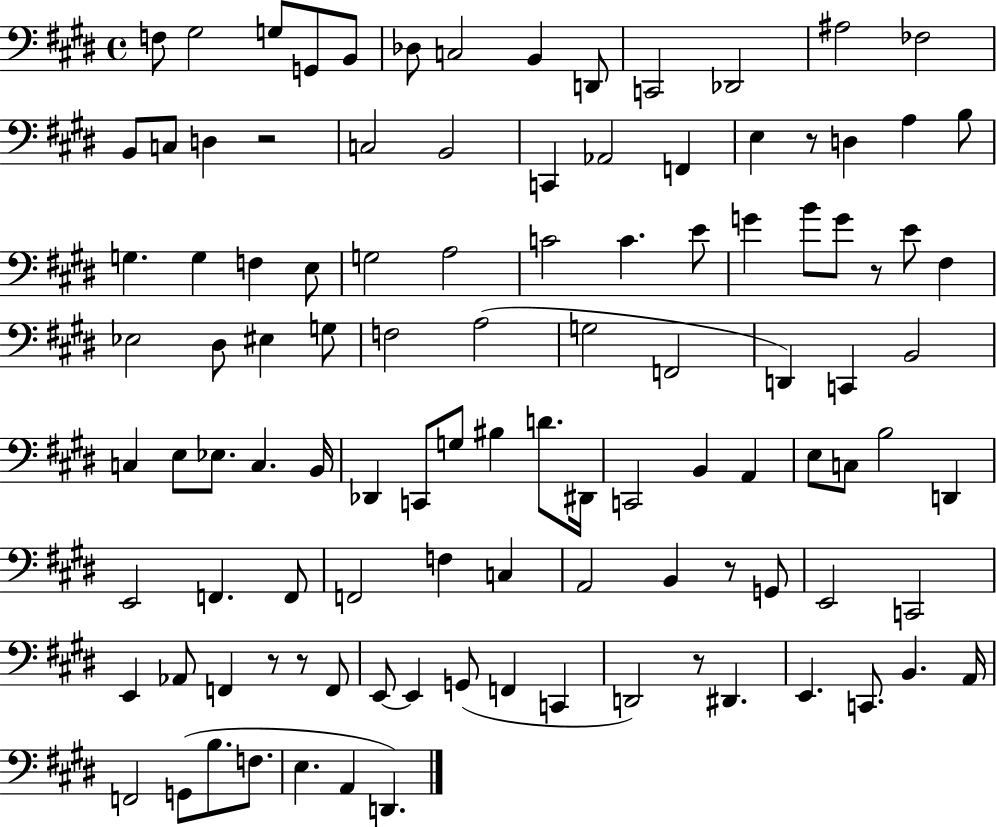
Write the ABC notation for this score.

X:1
T:
M:C
L:1/8
K:E clef=bass
=F, G,4 =G, =G,, B,, | _D, =C,4 B,,2 =D,, | =C,,4 _D,,4 | ^A,4 _F,4 |
B,, =C, =D,2 z4 | =C,4 B,,4 | =C,,2 _A,,4 =F,,2 | E,2 z =D,2 A,2 B, |
=G,3 =G,2 =F,2 E, | =G,4 A,4 | =C4 =C3 E | =G2 B =G z E F,2 |
_E,4 D, ^E,2 =G, | =F,4 (A,4 | =G,4 =F,,4 | =D,,2) =C,,2 B,,4 |
=C,2 E, _E,3/2 =C,3 B,,/2 | _D,,2 =C,, =G, ^B,2 =D3/2 ^D,,/2 | =C,,4 B,,2 A,,2 | E, =C, B,4 =D,,2 |
E,,4 =F,,3 =F,, | =F,,4 =F,2 =C,2 | A,,4 B,,2 z =G,, | E,,4 =C,,4 |
E,,2 _A,, =F,,2 z z =F,, | E,,- E,,2 (=G,, =F,,2 =C,,2 | =D,,4) z ^D,,3 | E,,3 =C,,3/2 B,,3 A,,/2 |
=F,,4 (=G,, B,3/2 =F,3/2 | E,3 A,,2 =D,,3) |]